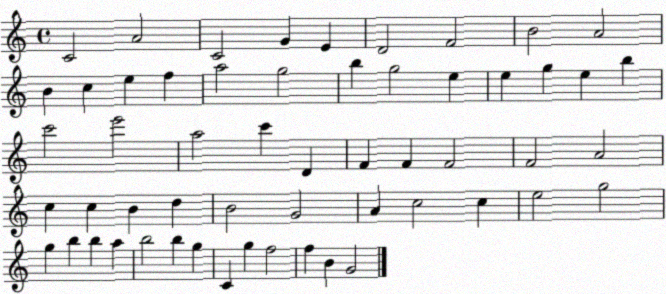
X:1
T:
M:C
L:1/8
K:C
C4 A4 | C4 G2 E2 | D4 F4 | B4 A4 |
B2 c2 e2 f2 | a4 g4 | b2 g4 e2 | e2 g2 e2 b2 |
c'4 e'4 | a4 c'2 D2 | F2 F2 F4 | F4 A4 |
c2 c2 B2 d2 | B4 G4 | A2 c4 c2 | e4 g4 |
g2 b2 b2 a2 | b4 b2 g2 | C2 g2 f4 | f2 B2 G4 |]